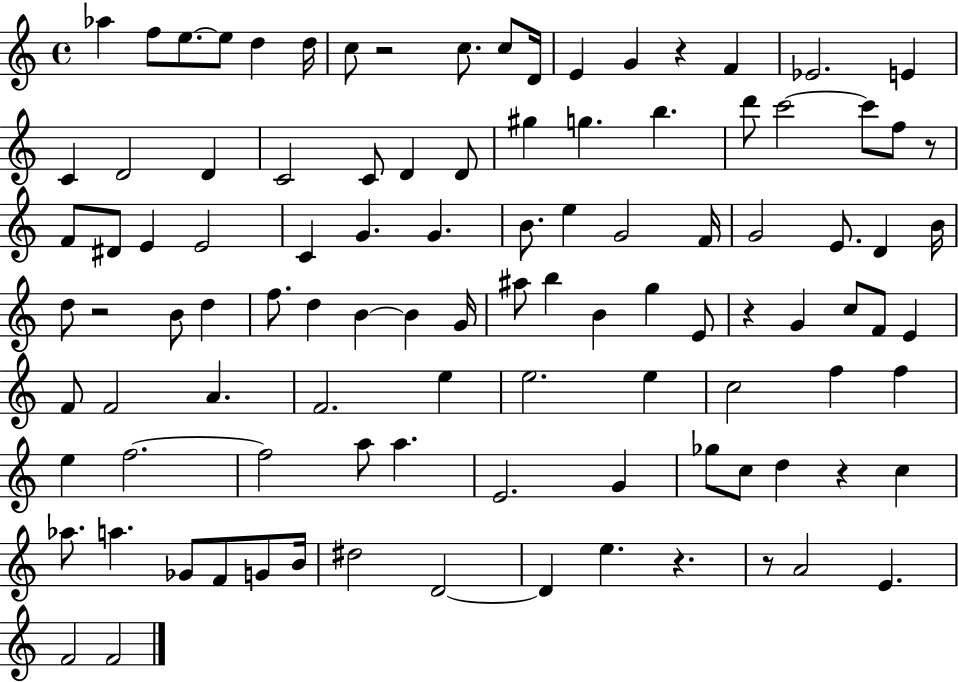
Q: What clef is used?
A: treble